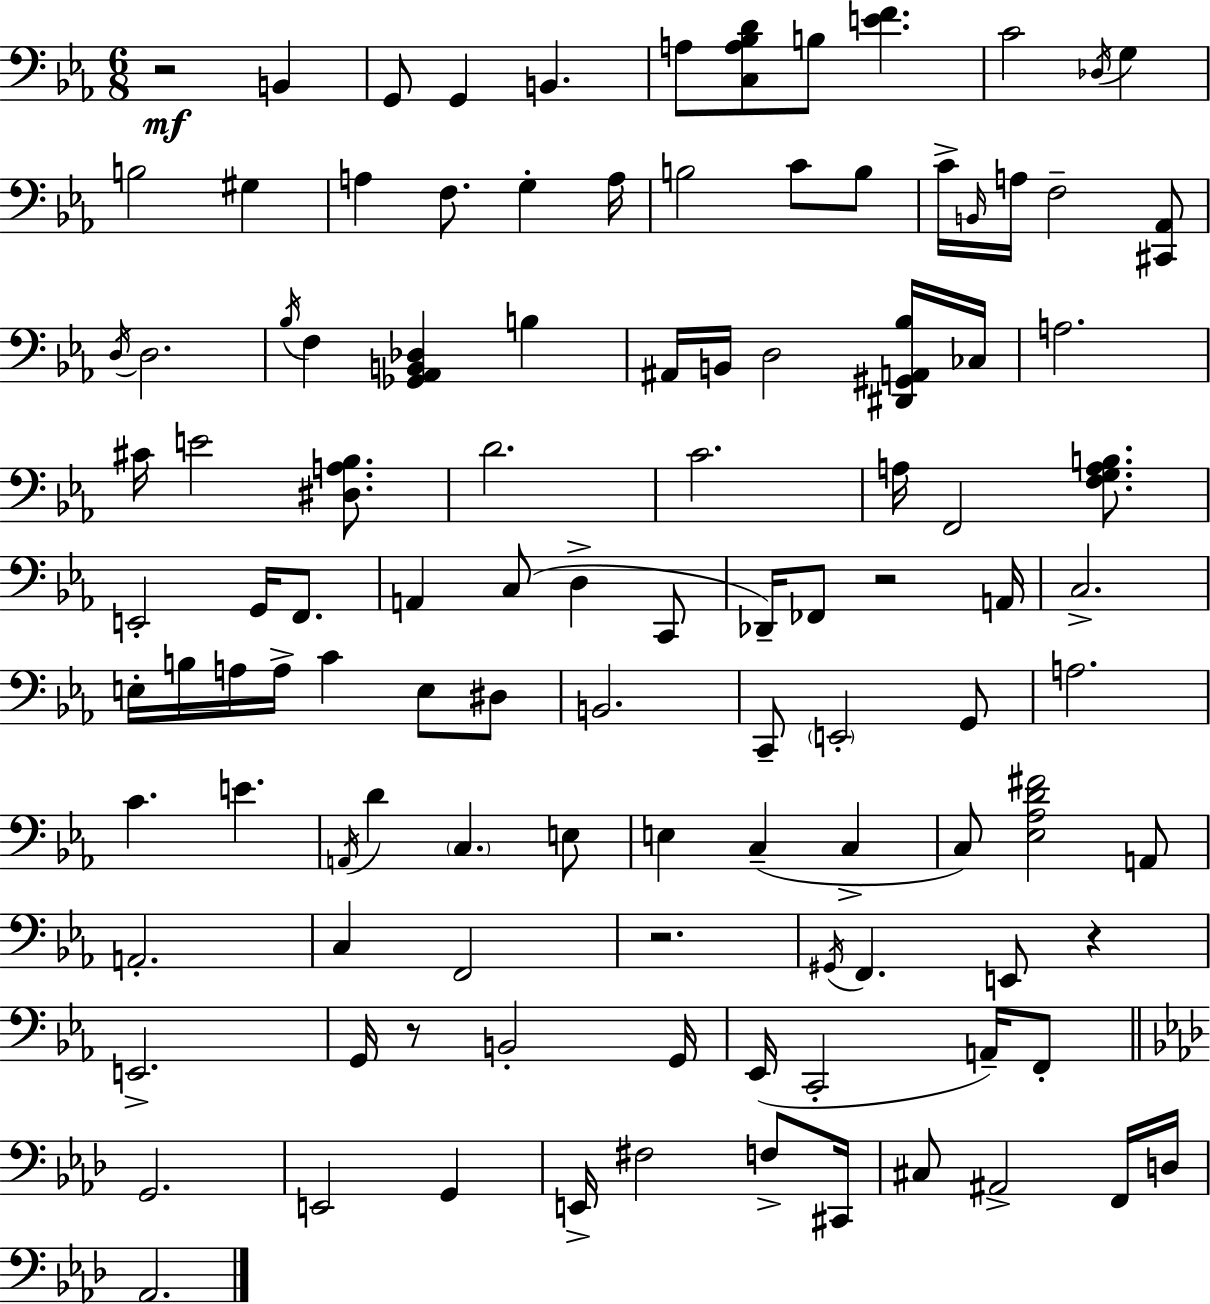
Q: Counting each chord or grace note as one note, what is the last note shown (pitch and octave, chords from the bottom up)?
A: Ab2